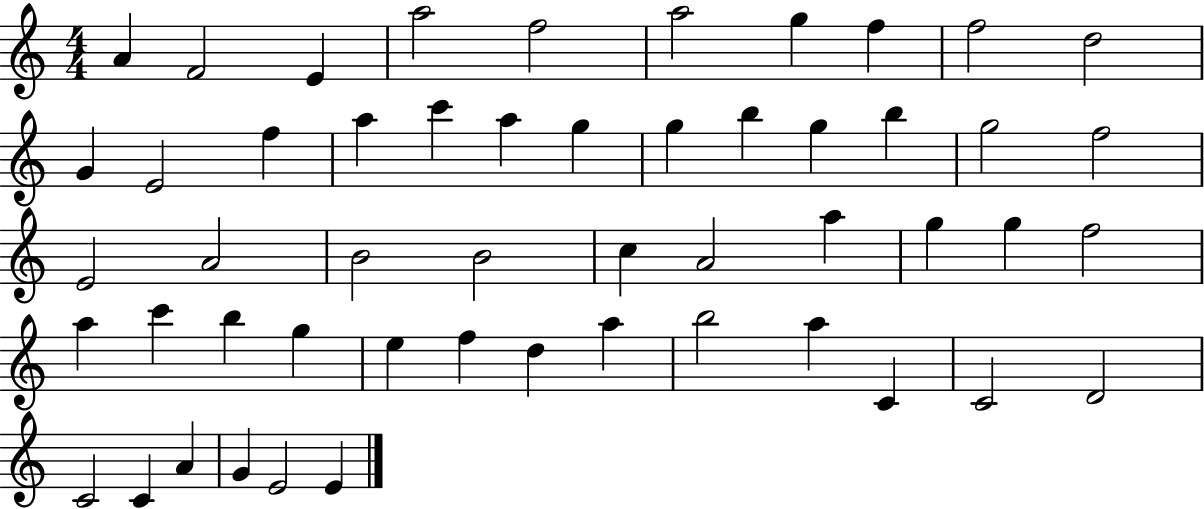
X:1
T:
M:4/4
L:1/8
K:C
A2 F4 E2 | a4 f4 | a4 g2 f2 | f4 d4 |
G2 E4 f2 | a2 c'2 a2 g2 | g2 b2 g2 b2 | g4 f4 |
E4 A4 | B4 B4 | c2 A4 a2 | g2 g2 f4 |
a2 c'2 b2 g2 | e2 f2 d2 a2 | b4 a2 C2 | C4 D4 |
C4 C2 A2 | G2 E4 E2 |]